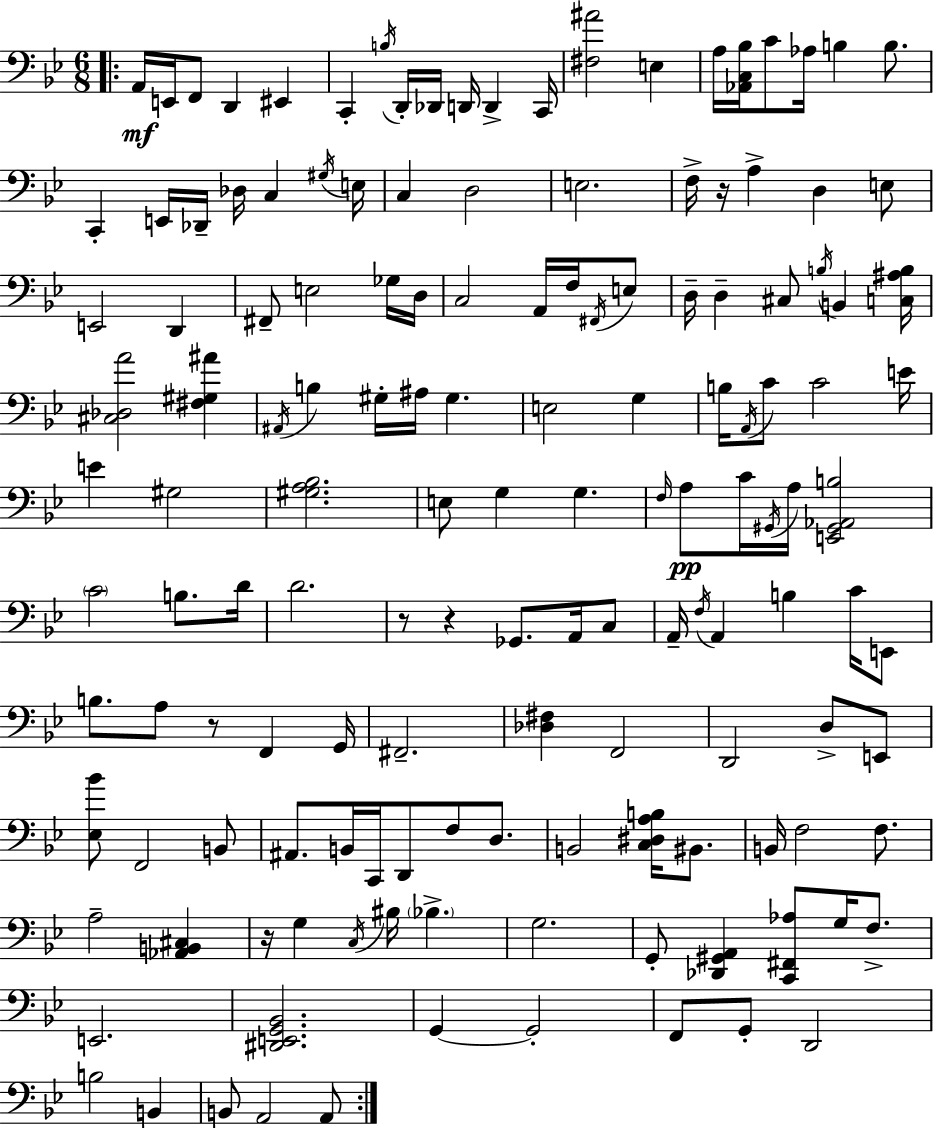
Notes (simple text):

A2/s E2/s F2/e D2/q E#2/q C2/q {B3/s} D2/s Db2/s D2/s D2/q C2/s [F#3,A#4]/h E3/q A3/s [Ab2,C3,Bb3]/s C4/e Ab3/s B3/q B3/e. C2/q E2/s Db2/s Db3/s C3/q {G#3/s} E3/s C3/q D3/h E3/h. F3/s R/s A3/q D3/q E3/e E2/h D2/q F#2/e E3/h Gb3/s D3/s C3/h A2/s F3/s {F#2/s} E3/e D3/s D3/q C#3/e {B3/s} B2/q [C3,A#3,B3]/s [C#3,Db3,A4]/h [F#3,G#3,A#4]/q {A#2/s} B3/q G#3/s A#3/s G#3/q. E3/h G3/q B3/s {A2/s} C4/e C4/h E4/s E4/q G#3/h [G#3,A3,Bb3]/h. E3/e G3/q G3/q. {F3/s} A3/e C4/s {G#2/s} A3/s [E2,G#2,Ab2,B3]/h C4/h B3/e. D4/s D4/h. R/e R/q Gb2/e. A2/s C3/e A2/s {F3/s} A2/q B3/q C4/s E2/e B3/e. A3/e R/e F2/q G2/s F#2/h. [Db3,F#3]/q F2/h D2/h D3/e E2/e [Eb3,Bb4]/e F2/h B2/e A#2/e. B2/s C2/s D2/e F3/e D3/e. B2/h [C3,D#3,A3,B3]/s B#2/e. B2/s F3/h F3/e. A3/h [Ab2,B2,C#3]/q R/s G3/q {C3/s} B#3/s Bb3/q. G3/h. G2/e [Db2,G#2,A2]/q [C2,F#2,Ab3]/e G3/s F3/e. E2/h. [D#2,E2,G2,Bb2]/h. G2/q G2/h F2/e G2/e D2/h B3/h B2/q B2/e A2/h A2/e